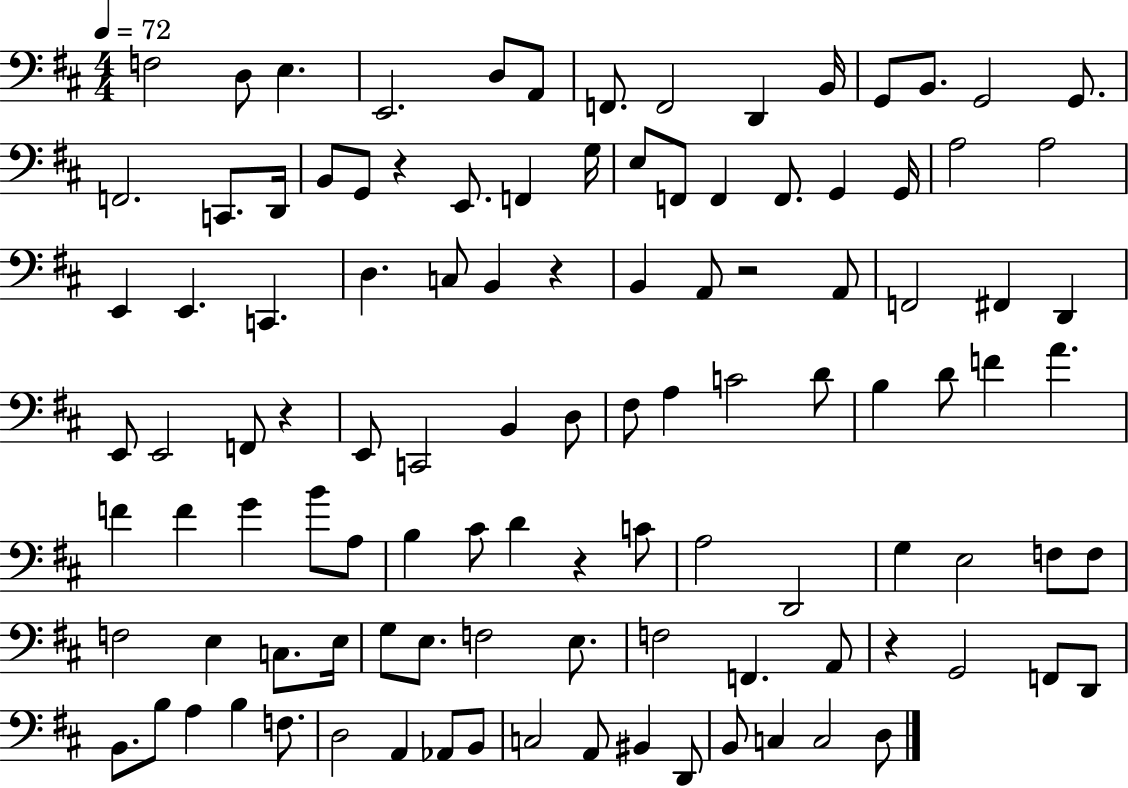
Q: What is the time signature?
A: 4/4